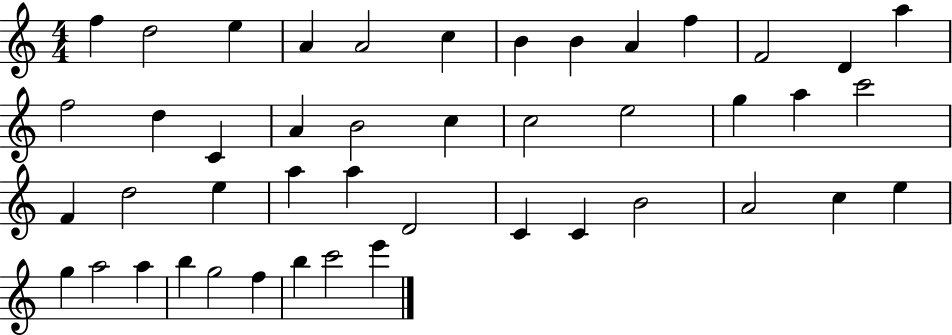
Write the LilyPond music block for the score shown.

{
  \clef treble
  \numericTimeSignature
  \time 4/4
  \key c \major
  f''4 d''2 e''4 | a'4 a'2 c''4 | b'4 b'4 a'4 f''4 | f'2 d'4 a''4 | \break f''2 d''4 c'4 | a'4 b'2 c''4 | c''2 e''2 | g''4 a''4 c'''2 | \break f'4 d''2 e''4 | a''4 a''4 d'2 | c'4 c'4 b'2 | a'2 c''4 e''4 | \break g''4 a''2 a''4 | b''4 g''2 f''4 | b''4 c'''2 e'''4 | \bar "|."
}